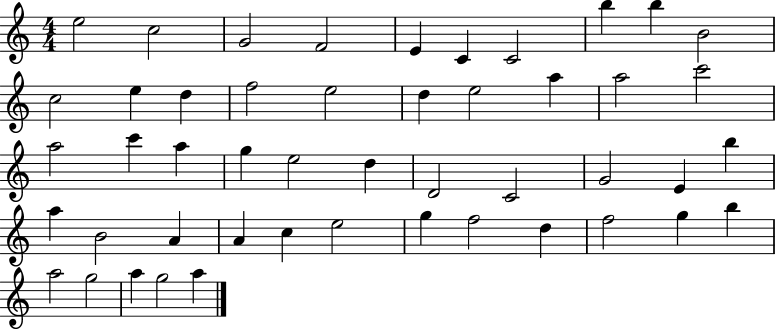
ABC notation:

X:1
T:
M:4/4
L:1/8
K:C
e4 c4 | G4 F4 | E2 C2 C4 | b2 b2 B4 |
c4 e2 d2 | f4 e4 | d2 e4 a2 | a4 c'4 |
a4 c'2 a2 | g2 e4 d2 | D4 C4 | G4 E2 b2 |
a2 B4 A2 | A2 c2 e4 | g2 f4 d2 | f4 g2 b2 |
a4 g4 | a2 g4 a2 |]